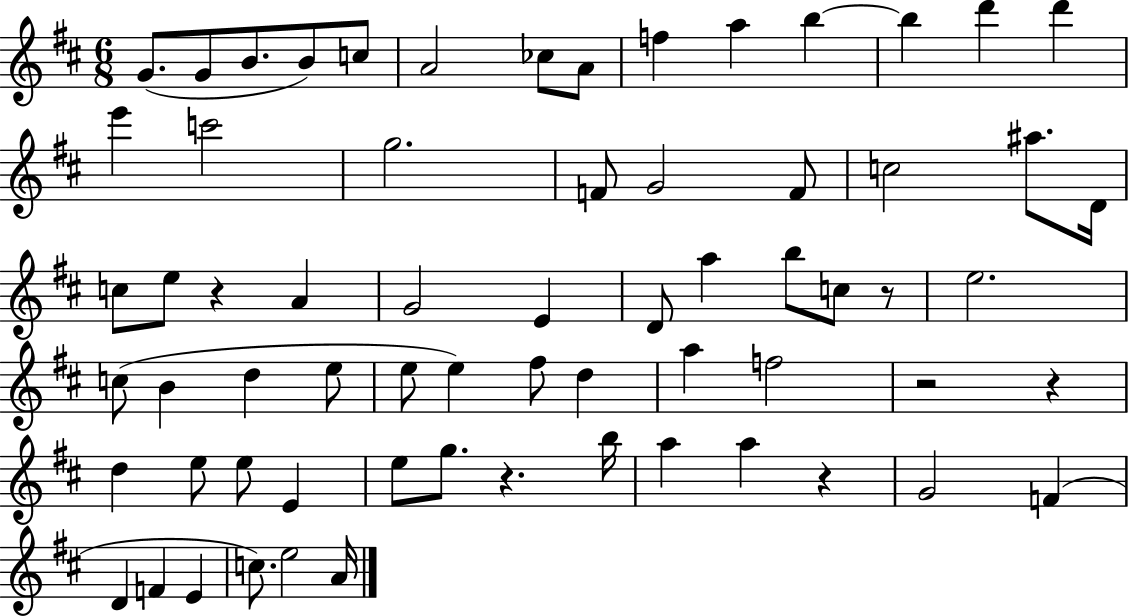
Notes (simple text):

G4/e. G4/e B4/e. B4/e C5/e A4/h Cb5/e A4/e F5/q A5/q B5/q B5/q D6/q D6/q E6/q C6/h G5/h. F4/e G4/h F4/e C5/h A#5/e. D4/s C5/e E5/e R/q A4/q G4/h E4/q D4/e A5/q B5/e C5/e R/e E5/h. C5/e B4/q D5/q E5/e E5/e E5/q F#5/e D5/q A5/q F5/h R/h R/q D5/q E5/e E5/e E4/q E5/e G5/e. R/q. B5/s A5/q A5/q R/q G4/h F4/q D4/q F4/q E4/q C5/e. E5/h A4/s